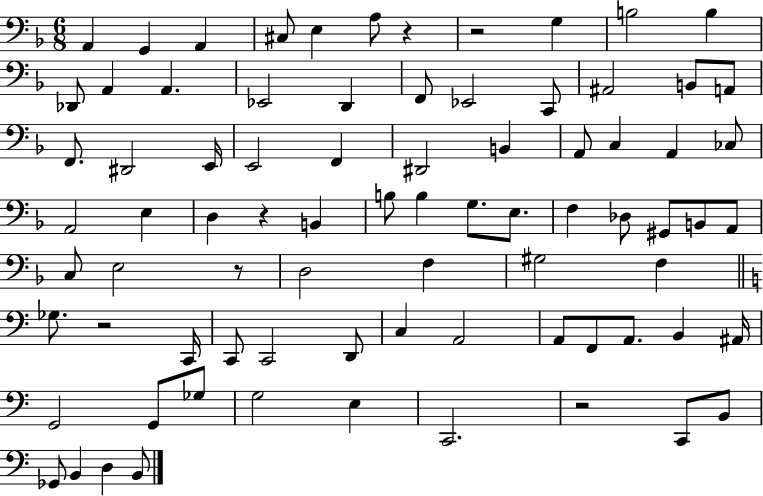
A2/q G2/q A2/q C#3/e E3/q A3/e R/q R/h G3/q B3/h B3/q Db2/e A2/q A2/q. Eb2/h D2/q F2/e Eb2/h C2/e A#2/h B2/e A2/e F2/e. D#2/h E2/s E2/h F2/q D#2/h B2/q A2/e C3/q A2/q Cb3/e A2/h E3/q D3/q R/q B2/q B3/e B3/q G3/e. E3/e. F3/q Db3/e G#2/e B2/e A2/e C3/e E3/h R/e D3/h F3/q G#3/h F3/q Gb3/e. R/h C2/s C2/e C2/h D2/e C3/q A2/h A2/e F2/e A2/e. B2/q A#2/s G2/h G2/e Gb3/e G3/h E3/q C2/h. R/h C2/e B2/e Gb2/e B2/q D3/q B2/e